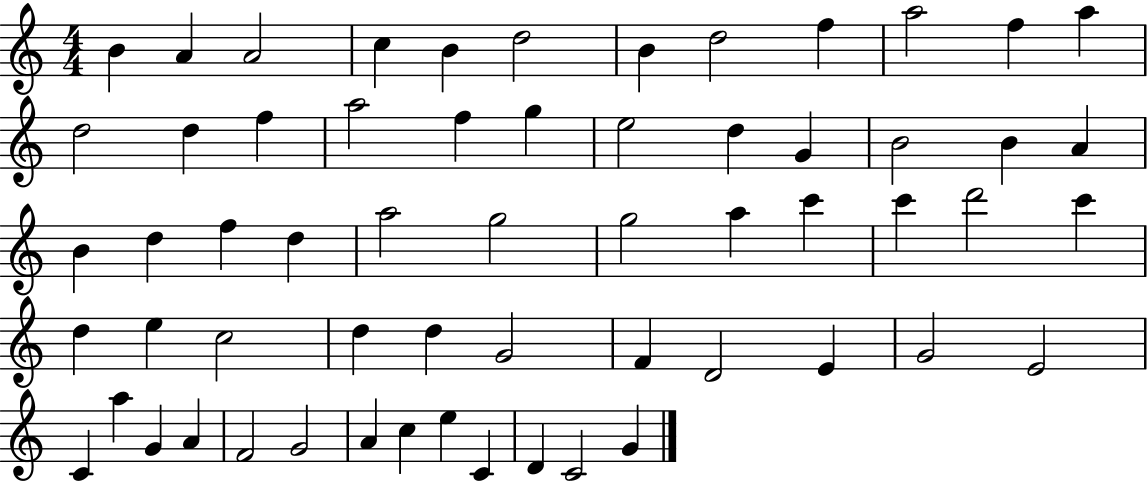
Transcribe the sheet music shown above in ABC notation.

X:1
T:
M:4/4
L:1/8
K:C
B2 A2 A4 | c2 B2 d4 | B2 d4 f2 | a4 f2 a2 |
d4 d2 f2 | a4 f2 g2 | e4 d2 G2 | B4 B2 A2 |
B2 d2 f2 d2 | a4 g4 | g4 a2 c'2 | c'2 d'4 c'2 |
d2 e2 c4 | d2 d2 G4 | F2 D4 E2 | G4 E4 |
C2 a2 G2 A2 | F4 G4 | A2 c2 e2 C2 | D2 C4 G2 |]